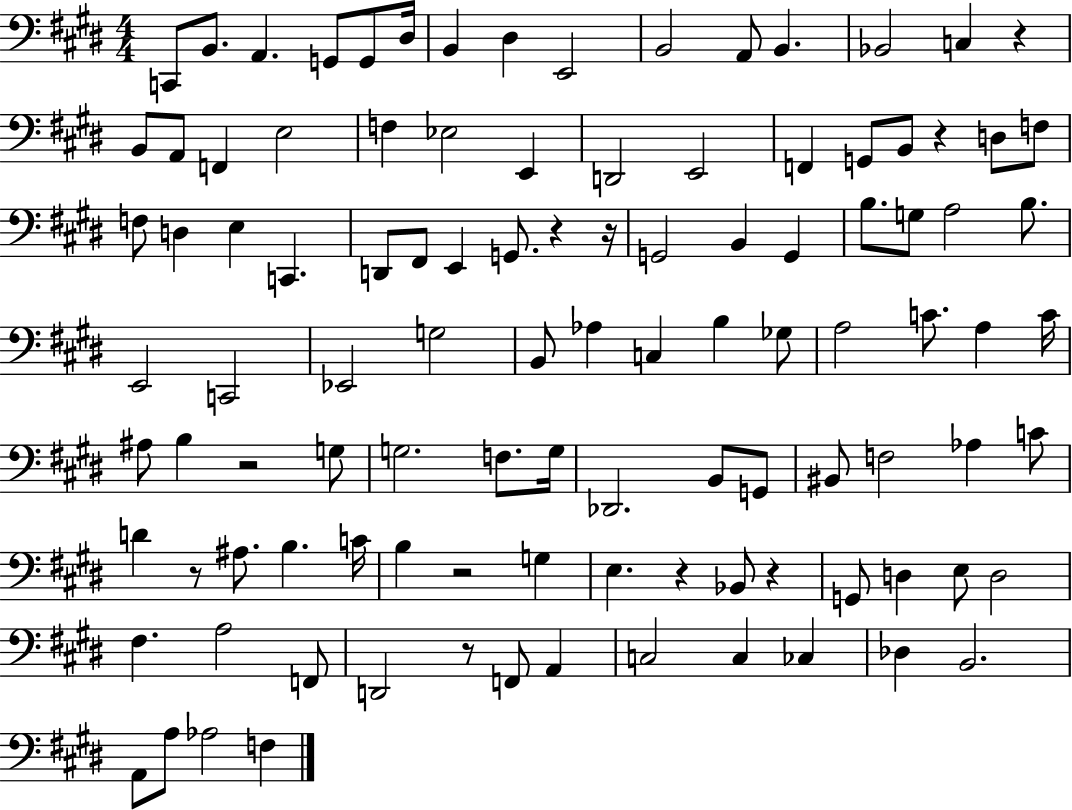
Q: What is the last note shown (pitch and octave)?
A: F3